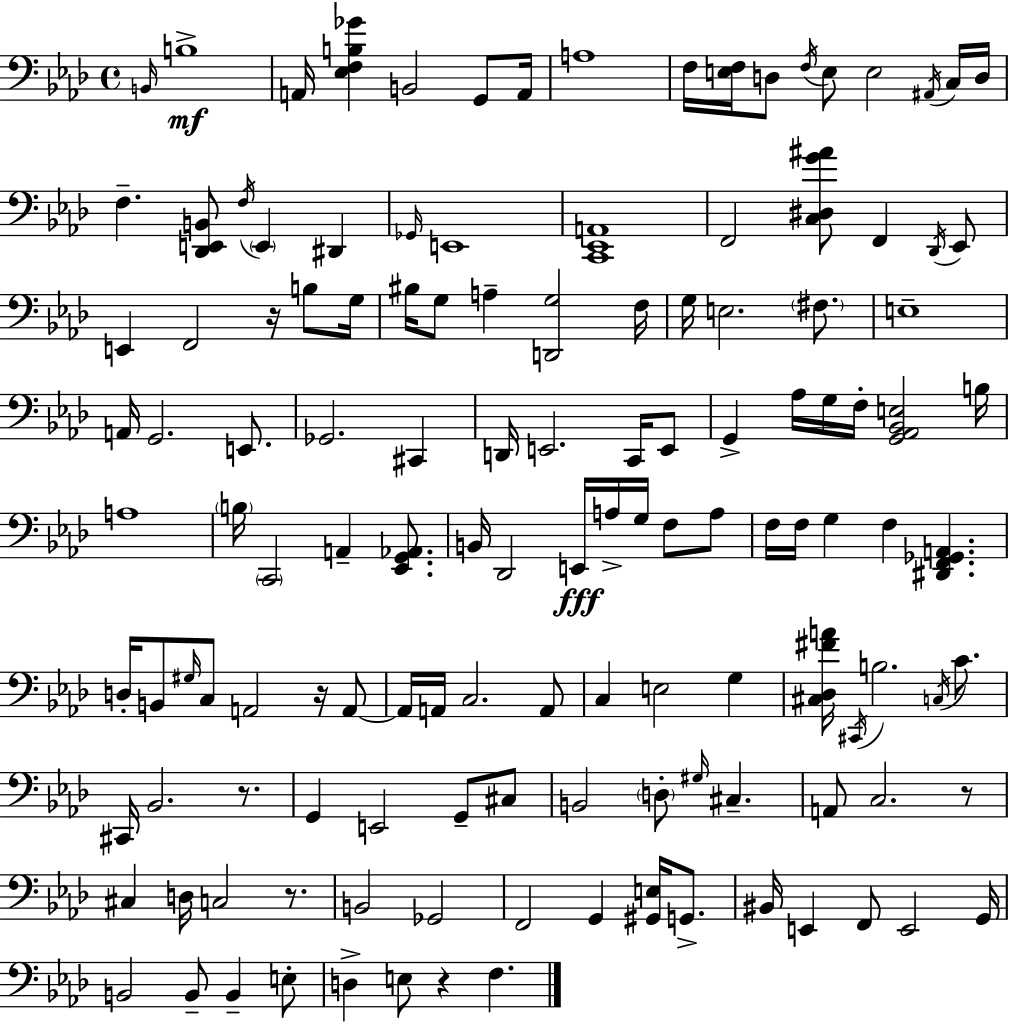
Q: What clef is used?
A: bass